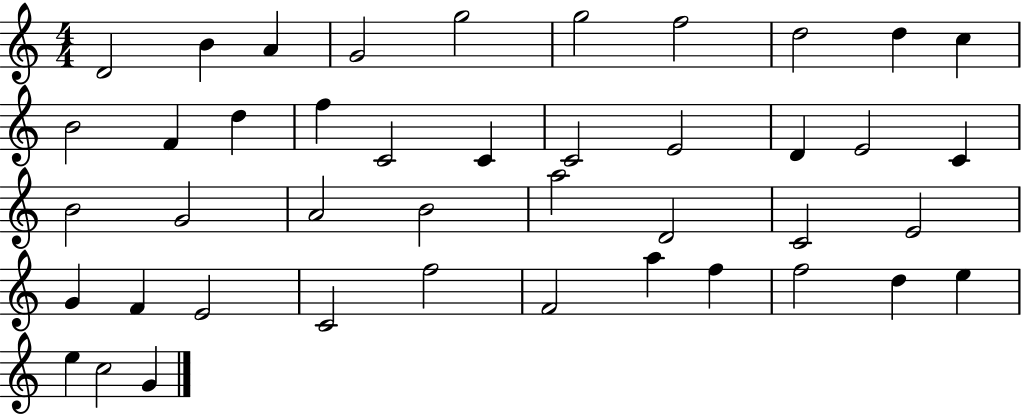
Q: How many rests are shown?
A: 0